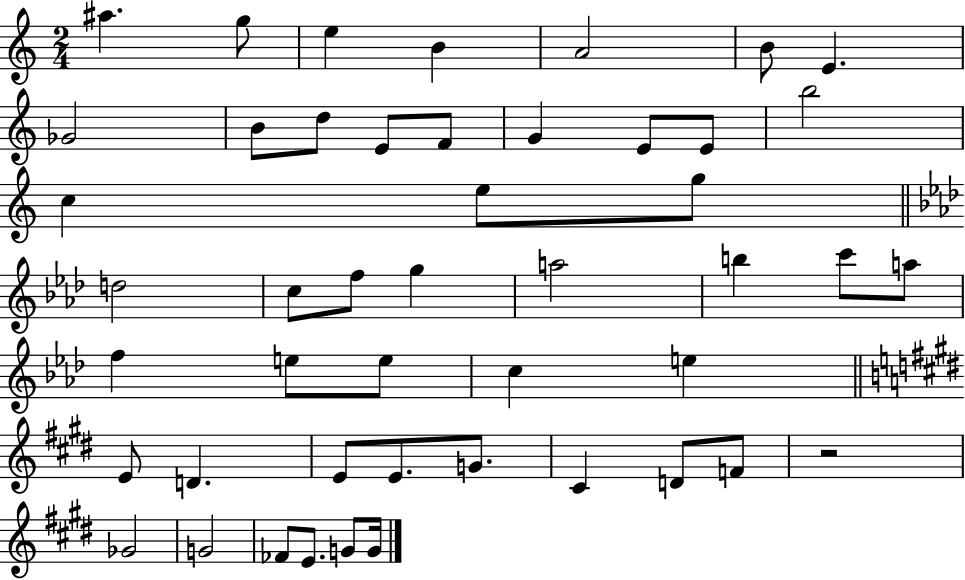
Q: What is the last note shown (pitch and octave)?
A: G4